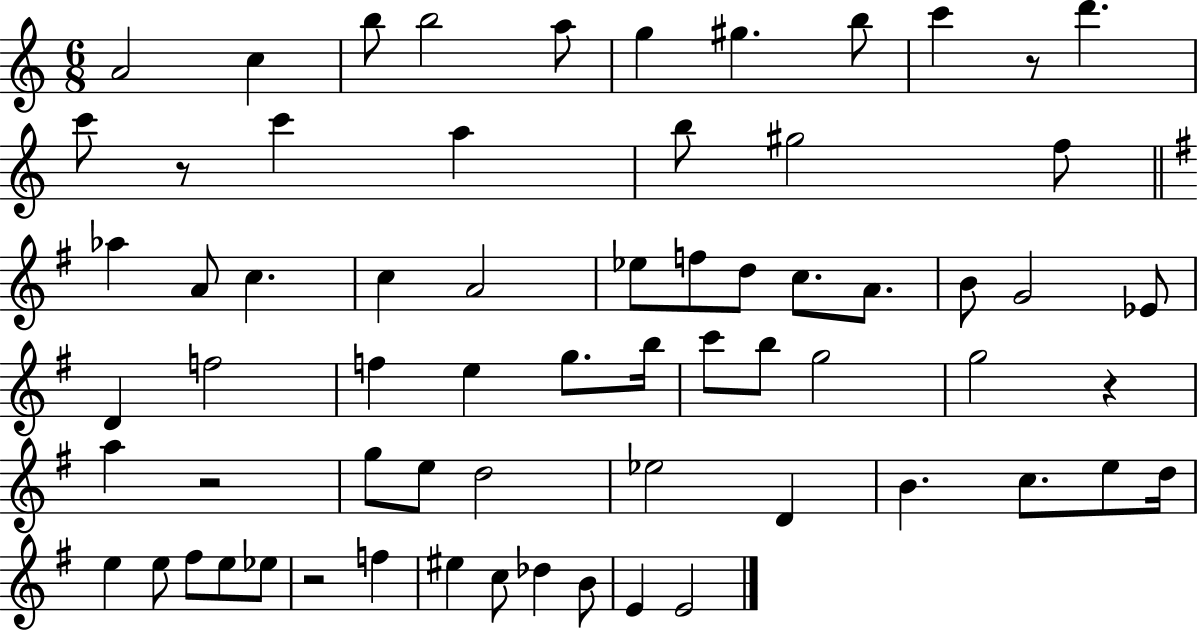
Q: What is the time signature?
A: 6/8